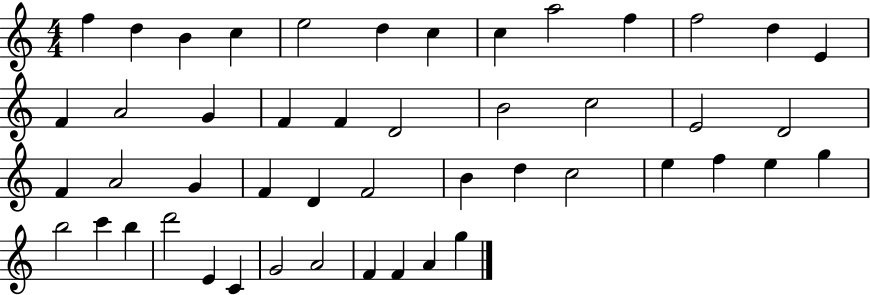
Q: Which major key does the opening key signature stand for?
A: C major